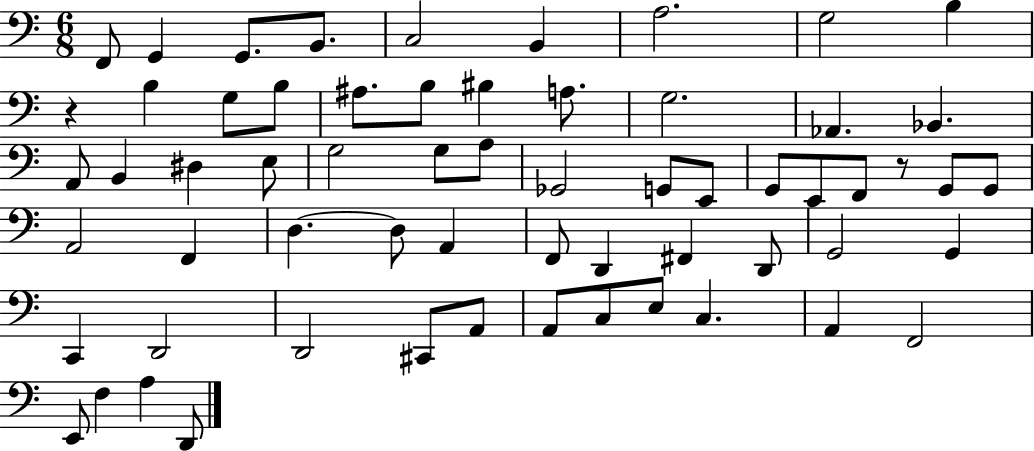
{
  \clef bass
  \numericTimeSignature
  \time 6/8
  \key c \major
  f,8 g,4 g,8. b,8. | c2 b,4 | a2. | g2 b4 | \break r4 b4 g8 b8 | ais8. b8 bis4 a8. | g2. | aes,4. bes,4. | \break a,8 b,4 dis4 e8 | g2 g8 a8 | ges,2 g,8 e,8 | g,8 e,8 f,8 r8 g,8 g,8 | \break a,2 f,4 | d4.~ d8 a,4 | f,8 d,4 fis,4 d,8 | g,2 g,4 | \break c,4 d,2 | d,2 cis,8 a,8 | a,8 c8 e8 c4. | a,4 f,2 | \break e,8 f4 a4 d,8 | \bar "|."
}